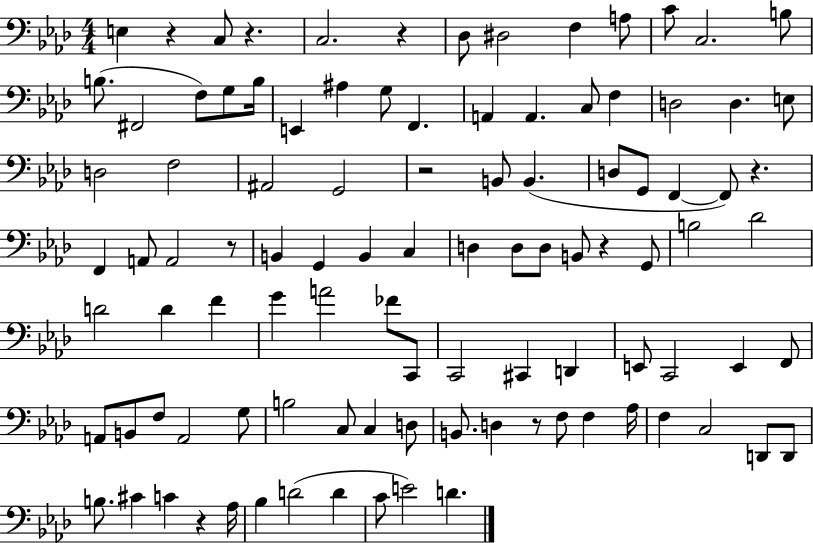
{
  \clef bass
  \numericTimeSignature
  \time 4/4
  \key aes \major
  e4 r4 c8 r4. | c2. r4 | des8 dis2 f4 a8 | c'8 c2. b8 | \break b8.( fis,2 f8) g8 b16 | e,4 ais4 g8 f,4. | a,4 a,4. c8 f4 | d2 d4. e8 | \break d2 f2 | ais,2 g,2 | r2 b,8 b,4.( | d8 g,8 f,4~ f,8) r4. | \break f,4 a,8 a,2 r8 | b,4 g,4 b,4 c4 | d4 d8 d8 b,8 r4 g,8 | b2 des'2 | \break d'2 d'4 f'4 | g'4 a'2 fes'8 c,8 | c,2 cis,4 d,4 | e,8 c,2 e,4 f,8 | \break a,8 b,8 f8 a,2 g8 | b2 c8 c4 d8 | b,8. d4 r8 f8 f4 aes16 | f4 c2 d,8 d,8 | \break b8. cis'4 c'4 r4 aes16 | bes4 d'2( d'4 | c'8 e'2) d'4. | \bar "|."
}